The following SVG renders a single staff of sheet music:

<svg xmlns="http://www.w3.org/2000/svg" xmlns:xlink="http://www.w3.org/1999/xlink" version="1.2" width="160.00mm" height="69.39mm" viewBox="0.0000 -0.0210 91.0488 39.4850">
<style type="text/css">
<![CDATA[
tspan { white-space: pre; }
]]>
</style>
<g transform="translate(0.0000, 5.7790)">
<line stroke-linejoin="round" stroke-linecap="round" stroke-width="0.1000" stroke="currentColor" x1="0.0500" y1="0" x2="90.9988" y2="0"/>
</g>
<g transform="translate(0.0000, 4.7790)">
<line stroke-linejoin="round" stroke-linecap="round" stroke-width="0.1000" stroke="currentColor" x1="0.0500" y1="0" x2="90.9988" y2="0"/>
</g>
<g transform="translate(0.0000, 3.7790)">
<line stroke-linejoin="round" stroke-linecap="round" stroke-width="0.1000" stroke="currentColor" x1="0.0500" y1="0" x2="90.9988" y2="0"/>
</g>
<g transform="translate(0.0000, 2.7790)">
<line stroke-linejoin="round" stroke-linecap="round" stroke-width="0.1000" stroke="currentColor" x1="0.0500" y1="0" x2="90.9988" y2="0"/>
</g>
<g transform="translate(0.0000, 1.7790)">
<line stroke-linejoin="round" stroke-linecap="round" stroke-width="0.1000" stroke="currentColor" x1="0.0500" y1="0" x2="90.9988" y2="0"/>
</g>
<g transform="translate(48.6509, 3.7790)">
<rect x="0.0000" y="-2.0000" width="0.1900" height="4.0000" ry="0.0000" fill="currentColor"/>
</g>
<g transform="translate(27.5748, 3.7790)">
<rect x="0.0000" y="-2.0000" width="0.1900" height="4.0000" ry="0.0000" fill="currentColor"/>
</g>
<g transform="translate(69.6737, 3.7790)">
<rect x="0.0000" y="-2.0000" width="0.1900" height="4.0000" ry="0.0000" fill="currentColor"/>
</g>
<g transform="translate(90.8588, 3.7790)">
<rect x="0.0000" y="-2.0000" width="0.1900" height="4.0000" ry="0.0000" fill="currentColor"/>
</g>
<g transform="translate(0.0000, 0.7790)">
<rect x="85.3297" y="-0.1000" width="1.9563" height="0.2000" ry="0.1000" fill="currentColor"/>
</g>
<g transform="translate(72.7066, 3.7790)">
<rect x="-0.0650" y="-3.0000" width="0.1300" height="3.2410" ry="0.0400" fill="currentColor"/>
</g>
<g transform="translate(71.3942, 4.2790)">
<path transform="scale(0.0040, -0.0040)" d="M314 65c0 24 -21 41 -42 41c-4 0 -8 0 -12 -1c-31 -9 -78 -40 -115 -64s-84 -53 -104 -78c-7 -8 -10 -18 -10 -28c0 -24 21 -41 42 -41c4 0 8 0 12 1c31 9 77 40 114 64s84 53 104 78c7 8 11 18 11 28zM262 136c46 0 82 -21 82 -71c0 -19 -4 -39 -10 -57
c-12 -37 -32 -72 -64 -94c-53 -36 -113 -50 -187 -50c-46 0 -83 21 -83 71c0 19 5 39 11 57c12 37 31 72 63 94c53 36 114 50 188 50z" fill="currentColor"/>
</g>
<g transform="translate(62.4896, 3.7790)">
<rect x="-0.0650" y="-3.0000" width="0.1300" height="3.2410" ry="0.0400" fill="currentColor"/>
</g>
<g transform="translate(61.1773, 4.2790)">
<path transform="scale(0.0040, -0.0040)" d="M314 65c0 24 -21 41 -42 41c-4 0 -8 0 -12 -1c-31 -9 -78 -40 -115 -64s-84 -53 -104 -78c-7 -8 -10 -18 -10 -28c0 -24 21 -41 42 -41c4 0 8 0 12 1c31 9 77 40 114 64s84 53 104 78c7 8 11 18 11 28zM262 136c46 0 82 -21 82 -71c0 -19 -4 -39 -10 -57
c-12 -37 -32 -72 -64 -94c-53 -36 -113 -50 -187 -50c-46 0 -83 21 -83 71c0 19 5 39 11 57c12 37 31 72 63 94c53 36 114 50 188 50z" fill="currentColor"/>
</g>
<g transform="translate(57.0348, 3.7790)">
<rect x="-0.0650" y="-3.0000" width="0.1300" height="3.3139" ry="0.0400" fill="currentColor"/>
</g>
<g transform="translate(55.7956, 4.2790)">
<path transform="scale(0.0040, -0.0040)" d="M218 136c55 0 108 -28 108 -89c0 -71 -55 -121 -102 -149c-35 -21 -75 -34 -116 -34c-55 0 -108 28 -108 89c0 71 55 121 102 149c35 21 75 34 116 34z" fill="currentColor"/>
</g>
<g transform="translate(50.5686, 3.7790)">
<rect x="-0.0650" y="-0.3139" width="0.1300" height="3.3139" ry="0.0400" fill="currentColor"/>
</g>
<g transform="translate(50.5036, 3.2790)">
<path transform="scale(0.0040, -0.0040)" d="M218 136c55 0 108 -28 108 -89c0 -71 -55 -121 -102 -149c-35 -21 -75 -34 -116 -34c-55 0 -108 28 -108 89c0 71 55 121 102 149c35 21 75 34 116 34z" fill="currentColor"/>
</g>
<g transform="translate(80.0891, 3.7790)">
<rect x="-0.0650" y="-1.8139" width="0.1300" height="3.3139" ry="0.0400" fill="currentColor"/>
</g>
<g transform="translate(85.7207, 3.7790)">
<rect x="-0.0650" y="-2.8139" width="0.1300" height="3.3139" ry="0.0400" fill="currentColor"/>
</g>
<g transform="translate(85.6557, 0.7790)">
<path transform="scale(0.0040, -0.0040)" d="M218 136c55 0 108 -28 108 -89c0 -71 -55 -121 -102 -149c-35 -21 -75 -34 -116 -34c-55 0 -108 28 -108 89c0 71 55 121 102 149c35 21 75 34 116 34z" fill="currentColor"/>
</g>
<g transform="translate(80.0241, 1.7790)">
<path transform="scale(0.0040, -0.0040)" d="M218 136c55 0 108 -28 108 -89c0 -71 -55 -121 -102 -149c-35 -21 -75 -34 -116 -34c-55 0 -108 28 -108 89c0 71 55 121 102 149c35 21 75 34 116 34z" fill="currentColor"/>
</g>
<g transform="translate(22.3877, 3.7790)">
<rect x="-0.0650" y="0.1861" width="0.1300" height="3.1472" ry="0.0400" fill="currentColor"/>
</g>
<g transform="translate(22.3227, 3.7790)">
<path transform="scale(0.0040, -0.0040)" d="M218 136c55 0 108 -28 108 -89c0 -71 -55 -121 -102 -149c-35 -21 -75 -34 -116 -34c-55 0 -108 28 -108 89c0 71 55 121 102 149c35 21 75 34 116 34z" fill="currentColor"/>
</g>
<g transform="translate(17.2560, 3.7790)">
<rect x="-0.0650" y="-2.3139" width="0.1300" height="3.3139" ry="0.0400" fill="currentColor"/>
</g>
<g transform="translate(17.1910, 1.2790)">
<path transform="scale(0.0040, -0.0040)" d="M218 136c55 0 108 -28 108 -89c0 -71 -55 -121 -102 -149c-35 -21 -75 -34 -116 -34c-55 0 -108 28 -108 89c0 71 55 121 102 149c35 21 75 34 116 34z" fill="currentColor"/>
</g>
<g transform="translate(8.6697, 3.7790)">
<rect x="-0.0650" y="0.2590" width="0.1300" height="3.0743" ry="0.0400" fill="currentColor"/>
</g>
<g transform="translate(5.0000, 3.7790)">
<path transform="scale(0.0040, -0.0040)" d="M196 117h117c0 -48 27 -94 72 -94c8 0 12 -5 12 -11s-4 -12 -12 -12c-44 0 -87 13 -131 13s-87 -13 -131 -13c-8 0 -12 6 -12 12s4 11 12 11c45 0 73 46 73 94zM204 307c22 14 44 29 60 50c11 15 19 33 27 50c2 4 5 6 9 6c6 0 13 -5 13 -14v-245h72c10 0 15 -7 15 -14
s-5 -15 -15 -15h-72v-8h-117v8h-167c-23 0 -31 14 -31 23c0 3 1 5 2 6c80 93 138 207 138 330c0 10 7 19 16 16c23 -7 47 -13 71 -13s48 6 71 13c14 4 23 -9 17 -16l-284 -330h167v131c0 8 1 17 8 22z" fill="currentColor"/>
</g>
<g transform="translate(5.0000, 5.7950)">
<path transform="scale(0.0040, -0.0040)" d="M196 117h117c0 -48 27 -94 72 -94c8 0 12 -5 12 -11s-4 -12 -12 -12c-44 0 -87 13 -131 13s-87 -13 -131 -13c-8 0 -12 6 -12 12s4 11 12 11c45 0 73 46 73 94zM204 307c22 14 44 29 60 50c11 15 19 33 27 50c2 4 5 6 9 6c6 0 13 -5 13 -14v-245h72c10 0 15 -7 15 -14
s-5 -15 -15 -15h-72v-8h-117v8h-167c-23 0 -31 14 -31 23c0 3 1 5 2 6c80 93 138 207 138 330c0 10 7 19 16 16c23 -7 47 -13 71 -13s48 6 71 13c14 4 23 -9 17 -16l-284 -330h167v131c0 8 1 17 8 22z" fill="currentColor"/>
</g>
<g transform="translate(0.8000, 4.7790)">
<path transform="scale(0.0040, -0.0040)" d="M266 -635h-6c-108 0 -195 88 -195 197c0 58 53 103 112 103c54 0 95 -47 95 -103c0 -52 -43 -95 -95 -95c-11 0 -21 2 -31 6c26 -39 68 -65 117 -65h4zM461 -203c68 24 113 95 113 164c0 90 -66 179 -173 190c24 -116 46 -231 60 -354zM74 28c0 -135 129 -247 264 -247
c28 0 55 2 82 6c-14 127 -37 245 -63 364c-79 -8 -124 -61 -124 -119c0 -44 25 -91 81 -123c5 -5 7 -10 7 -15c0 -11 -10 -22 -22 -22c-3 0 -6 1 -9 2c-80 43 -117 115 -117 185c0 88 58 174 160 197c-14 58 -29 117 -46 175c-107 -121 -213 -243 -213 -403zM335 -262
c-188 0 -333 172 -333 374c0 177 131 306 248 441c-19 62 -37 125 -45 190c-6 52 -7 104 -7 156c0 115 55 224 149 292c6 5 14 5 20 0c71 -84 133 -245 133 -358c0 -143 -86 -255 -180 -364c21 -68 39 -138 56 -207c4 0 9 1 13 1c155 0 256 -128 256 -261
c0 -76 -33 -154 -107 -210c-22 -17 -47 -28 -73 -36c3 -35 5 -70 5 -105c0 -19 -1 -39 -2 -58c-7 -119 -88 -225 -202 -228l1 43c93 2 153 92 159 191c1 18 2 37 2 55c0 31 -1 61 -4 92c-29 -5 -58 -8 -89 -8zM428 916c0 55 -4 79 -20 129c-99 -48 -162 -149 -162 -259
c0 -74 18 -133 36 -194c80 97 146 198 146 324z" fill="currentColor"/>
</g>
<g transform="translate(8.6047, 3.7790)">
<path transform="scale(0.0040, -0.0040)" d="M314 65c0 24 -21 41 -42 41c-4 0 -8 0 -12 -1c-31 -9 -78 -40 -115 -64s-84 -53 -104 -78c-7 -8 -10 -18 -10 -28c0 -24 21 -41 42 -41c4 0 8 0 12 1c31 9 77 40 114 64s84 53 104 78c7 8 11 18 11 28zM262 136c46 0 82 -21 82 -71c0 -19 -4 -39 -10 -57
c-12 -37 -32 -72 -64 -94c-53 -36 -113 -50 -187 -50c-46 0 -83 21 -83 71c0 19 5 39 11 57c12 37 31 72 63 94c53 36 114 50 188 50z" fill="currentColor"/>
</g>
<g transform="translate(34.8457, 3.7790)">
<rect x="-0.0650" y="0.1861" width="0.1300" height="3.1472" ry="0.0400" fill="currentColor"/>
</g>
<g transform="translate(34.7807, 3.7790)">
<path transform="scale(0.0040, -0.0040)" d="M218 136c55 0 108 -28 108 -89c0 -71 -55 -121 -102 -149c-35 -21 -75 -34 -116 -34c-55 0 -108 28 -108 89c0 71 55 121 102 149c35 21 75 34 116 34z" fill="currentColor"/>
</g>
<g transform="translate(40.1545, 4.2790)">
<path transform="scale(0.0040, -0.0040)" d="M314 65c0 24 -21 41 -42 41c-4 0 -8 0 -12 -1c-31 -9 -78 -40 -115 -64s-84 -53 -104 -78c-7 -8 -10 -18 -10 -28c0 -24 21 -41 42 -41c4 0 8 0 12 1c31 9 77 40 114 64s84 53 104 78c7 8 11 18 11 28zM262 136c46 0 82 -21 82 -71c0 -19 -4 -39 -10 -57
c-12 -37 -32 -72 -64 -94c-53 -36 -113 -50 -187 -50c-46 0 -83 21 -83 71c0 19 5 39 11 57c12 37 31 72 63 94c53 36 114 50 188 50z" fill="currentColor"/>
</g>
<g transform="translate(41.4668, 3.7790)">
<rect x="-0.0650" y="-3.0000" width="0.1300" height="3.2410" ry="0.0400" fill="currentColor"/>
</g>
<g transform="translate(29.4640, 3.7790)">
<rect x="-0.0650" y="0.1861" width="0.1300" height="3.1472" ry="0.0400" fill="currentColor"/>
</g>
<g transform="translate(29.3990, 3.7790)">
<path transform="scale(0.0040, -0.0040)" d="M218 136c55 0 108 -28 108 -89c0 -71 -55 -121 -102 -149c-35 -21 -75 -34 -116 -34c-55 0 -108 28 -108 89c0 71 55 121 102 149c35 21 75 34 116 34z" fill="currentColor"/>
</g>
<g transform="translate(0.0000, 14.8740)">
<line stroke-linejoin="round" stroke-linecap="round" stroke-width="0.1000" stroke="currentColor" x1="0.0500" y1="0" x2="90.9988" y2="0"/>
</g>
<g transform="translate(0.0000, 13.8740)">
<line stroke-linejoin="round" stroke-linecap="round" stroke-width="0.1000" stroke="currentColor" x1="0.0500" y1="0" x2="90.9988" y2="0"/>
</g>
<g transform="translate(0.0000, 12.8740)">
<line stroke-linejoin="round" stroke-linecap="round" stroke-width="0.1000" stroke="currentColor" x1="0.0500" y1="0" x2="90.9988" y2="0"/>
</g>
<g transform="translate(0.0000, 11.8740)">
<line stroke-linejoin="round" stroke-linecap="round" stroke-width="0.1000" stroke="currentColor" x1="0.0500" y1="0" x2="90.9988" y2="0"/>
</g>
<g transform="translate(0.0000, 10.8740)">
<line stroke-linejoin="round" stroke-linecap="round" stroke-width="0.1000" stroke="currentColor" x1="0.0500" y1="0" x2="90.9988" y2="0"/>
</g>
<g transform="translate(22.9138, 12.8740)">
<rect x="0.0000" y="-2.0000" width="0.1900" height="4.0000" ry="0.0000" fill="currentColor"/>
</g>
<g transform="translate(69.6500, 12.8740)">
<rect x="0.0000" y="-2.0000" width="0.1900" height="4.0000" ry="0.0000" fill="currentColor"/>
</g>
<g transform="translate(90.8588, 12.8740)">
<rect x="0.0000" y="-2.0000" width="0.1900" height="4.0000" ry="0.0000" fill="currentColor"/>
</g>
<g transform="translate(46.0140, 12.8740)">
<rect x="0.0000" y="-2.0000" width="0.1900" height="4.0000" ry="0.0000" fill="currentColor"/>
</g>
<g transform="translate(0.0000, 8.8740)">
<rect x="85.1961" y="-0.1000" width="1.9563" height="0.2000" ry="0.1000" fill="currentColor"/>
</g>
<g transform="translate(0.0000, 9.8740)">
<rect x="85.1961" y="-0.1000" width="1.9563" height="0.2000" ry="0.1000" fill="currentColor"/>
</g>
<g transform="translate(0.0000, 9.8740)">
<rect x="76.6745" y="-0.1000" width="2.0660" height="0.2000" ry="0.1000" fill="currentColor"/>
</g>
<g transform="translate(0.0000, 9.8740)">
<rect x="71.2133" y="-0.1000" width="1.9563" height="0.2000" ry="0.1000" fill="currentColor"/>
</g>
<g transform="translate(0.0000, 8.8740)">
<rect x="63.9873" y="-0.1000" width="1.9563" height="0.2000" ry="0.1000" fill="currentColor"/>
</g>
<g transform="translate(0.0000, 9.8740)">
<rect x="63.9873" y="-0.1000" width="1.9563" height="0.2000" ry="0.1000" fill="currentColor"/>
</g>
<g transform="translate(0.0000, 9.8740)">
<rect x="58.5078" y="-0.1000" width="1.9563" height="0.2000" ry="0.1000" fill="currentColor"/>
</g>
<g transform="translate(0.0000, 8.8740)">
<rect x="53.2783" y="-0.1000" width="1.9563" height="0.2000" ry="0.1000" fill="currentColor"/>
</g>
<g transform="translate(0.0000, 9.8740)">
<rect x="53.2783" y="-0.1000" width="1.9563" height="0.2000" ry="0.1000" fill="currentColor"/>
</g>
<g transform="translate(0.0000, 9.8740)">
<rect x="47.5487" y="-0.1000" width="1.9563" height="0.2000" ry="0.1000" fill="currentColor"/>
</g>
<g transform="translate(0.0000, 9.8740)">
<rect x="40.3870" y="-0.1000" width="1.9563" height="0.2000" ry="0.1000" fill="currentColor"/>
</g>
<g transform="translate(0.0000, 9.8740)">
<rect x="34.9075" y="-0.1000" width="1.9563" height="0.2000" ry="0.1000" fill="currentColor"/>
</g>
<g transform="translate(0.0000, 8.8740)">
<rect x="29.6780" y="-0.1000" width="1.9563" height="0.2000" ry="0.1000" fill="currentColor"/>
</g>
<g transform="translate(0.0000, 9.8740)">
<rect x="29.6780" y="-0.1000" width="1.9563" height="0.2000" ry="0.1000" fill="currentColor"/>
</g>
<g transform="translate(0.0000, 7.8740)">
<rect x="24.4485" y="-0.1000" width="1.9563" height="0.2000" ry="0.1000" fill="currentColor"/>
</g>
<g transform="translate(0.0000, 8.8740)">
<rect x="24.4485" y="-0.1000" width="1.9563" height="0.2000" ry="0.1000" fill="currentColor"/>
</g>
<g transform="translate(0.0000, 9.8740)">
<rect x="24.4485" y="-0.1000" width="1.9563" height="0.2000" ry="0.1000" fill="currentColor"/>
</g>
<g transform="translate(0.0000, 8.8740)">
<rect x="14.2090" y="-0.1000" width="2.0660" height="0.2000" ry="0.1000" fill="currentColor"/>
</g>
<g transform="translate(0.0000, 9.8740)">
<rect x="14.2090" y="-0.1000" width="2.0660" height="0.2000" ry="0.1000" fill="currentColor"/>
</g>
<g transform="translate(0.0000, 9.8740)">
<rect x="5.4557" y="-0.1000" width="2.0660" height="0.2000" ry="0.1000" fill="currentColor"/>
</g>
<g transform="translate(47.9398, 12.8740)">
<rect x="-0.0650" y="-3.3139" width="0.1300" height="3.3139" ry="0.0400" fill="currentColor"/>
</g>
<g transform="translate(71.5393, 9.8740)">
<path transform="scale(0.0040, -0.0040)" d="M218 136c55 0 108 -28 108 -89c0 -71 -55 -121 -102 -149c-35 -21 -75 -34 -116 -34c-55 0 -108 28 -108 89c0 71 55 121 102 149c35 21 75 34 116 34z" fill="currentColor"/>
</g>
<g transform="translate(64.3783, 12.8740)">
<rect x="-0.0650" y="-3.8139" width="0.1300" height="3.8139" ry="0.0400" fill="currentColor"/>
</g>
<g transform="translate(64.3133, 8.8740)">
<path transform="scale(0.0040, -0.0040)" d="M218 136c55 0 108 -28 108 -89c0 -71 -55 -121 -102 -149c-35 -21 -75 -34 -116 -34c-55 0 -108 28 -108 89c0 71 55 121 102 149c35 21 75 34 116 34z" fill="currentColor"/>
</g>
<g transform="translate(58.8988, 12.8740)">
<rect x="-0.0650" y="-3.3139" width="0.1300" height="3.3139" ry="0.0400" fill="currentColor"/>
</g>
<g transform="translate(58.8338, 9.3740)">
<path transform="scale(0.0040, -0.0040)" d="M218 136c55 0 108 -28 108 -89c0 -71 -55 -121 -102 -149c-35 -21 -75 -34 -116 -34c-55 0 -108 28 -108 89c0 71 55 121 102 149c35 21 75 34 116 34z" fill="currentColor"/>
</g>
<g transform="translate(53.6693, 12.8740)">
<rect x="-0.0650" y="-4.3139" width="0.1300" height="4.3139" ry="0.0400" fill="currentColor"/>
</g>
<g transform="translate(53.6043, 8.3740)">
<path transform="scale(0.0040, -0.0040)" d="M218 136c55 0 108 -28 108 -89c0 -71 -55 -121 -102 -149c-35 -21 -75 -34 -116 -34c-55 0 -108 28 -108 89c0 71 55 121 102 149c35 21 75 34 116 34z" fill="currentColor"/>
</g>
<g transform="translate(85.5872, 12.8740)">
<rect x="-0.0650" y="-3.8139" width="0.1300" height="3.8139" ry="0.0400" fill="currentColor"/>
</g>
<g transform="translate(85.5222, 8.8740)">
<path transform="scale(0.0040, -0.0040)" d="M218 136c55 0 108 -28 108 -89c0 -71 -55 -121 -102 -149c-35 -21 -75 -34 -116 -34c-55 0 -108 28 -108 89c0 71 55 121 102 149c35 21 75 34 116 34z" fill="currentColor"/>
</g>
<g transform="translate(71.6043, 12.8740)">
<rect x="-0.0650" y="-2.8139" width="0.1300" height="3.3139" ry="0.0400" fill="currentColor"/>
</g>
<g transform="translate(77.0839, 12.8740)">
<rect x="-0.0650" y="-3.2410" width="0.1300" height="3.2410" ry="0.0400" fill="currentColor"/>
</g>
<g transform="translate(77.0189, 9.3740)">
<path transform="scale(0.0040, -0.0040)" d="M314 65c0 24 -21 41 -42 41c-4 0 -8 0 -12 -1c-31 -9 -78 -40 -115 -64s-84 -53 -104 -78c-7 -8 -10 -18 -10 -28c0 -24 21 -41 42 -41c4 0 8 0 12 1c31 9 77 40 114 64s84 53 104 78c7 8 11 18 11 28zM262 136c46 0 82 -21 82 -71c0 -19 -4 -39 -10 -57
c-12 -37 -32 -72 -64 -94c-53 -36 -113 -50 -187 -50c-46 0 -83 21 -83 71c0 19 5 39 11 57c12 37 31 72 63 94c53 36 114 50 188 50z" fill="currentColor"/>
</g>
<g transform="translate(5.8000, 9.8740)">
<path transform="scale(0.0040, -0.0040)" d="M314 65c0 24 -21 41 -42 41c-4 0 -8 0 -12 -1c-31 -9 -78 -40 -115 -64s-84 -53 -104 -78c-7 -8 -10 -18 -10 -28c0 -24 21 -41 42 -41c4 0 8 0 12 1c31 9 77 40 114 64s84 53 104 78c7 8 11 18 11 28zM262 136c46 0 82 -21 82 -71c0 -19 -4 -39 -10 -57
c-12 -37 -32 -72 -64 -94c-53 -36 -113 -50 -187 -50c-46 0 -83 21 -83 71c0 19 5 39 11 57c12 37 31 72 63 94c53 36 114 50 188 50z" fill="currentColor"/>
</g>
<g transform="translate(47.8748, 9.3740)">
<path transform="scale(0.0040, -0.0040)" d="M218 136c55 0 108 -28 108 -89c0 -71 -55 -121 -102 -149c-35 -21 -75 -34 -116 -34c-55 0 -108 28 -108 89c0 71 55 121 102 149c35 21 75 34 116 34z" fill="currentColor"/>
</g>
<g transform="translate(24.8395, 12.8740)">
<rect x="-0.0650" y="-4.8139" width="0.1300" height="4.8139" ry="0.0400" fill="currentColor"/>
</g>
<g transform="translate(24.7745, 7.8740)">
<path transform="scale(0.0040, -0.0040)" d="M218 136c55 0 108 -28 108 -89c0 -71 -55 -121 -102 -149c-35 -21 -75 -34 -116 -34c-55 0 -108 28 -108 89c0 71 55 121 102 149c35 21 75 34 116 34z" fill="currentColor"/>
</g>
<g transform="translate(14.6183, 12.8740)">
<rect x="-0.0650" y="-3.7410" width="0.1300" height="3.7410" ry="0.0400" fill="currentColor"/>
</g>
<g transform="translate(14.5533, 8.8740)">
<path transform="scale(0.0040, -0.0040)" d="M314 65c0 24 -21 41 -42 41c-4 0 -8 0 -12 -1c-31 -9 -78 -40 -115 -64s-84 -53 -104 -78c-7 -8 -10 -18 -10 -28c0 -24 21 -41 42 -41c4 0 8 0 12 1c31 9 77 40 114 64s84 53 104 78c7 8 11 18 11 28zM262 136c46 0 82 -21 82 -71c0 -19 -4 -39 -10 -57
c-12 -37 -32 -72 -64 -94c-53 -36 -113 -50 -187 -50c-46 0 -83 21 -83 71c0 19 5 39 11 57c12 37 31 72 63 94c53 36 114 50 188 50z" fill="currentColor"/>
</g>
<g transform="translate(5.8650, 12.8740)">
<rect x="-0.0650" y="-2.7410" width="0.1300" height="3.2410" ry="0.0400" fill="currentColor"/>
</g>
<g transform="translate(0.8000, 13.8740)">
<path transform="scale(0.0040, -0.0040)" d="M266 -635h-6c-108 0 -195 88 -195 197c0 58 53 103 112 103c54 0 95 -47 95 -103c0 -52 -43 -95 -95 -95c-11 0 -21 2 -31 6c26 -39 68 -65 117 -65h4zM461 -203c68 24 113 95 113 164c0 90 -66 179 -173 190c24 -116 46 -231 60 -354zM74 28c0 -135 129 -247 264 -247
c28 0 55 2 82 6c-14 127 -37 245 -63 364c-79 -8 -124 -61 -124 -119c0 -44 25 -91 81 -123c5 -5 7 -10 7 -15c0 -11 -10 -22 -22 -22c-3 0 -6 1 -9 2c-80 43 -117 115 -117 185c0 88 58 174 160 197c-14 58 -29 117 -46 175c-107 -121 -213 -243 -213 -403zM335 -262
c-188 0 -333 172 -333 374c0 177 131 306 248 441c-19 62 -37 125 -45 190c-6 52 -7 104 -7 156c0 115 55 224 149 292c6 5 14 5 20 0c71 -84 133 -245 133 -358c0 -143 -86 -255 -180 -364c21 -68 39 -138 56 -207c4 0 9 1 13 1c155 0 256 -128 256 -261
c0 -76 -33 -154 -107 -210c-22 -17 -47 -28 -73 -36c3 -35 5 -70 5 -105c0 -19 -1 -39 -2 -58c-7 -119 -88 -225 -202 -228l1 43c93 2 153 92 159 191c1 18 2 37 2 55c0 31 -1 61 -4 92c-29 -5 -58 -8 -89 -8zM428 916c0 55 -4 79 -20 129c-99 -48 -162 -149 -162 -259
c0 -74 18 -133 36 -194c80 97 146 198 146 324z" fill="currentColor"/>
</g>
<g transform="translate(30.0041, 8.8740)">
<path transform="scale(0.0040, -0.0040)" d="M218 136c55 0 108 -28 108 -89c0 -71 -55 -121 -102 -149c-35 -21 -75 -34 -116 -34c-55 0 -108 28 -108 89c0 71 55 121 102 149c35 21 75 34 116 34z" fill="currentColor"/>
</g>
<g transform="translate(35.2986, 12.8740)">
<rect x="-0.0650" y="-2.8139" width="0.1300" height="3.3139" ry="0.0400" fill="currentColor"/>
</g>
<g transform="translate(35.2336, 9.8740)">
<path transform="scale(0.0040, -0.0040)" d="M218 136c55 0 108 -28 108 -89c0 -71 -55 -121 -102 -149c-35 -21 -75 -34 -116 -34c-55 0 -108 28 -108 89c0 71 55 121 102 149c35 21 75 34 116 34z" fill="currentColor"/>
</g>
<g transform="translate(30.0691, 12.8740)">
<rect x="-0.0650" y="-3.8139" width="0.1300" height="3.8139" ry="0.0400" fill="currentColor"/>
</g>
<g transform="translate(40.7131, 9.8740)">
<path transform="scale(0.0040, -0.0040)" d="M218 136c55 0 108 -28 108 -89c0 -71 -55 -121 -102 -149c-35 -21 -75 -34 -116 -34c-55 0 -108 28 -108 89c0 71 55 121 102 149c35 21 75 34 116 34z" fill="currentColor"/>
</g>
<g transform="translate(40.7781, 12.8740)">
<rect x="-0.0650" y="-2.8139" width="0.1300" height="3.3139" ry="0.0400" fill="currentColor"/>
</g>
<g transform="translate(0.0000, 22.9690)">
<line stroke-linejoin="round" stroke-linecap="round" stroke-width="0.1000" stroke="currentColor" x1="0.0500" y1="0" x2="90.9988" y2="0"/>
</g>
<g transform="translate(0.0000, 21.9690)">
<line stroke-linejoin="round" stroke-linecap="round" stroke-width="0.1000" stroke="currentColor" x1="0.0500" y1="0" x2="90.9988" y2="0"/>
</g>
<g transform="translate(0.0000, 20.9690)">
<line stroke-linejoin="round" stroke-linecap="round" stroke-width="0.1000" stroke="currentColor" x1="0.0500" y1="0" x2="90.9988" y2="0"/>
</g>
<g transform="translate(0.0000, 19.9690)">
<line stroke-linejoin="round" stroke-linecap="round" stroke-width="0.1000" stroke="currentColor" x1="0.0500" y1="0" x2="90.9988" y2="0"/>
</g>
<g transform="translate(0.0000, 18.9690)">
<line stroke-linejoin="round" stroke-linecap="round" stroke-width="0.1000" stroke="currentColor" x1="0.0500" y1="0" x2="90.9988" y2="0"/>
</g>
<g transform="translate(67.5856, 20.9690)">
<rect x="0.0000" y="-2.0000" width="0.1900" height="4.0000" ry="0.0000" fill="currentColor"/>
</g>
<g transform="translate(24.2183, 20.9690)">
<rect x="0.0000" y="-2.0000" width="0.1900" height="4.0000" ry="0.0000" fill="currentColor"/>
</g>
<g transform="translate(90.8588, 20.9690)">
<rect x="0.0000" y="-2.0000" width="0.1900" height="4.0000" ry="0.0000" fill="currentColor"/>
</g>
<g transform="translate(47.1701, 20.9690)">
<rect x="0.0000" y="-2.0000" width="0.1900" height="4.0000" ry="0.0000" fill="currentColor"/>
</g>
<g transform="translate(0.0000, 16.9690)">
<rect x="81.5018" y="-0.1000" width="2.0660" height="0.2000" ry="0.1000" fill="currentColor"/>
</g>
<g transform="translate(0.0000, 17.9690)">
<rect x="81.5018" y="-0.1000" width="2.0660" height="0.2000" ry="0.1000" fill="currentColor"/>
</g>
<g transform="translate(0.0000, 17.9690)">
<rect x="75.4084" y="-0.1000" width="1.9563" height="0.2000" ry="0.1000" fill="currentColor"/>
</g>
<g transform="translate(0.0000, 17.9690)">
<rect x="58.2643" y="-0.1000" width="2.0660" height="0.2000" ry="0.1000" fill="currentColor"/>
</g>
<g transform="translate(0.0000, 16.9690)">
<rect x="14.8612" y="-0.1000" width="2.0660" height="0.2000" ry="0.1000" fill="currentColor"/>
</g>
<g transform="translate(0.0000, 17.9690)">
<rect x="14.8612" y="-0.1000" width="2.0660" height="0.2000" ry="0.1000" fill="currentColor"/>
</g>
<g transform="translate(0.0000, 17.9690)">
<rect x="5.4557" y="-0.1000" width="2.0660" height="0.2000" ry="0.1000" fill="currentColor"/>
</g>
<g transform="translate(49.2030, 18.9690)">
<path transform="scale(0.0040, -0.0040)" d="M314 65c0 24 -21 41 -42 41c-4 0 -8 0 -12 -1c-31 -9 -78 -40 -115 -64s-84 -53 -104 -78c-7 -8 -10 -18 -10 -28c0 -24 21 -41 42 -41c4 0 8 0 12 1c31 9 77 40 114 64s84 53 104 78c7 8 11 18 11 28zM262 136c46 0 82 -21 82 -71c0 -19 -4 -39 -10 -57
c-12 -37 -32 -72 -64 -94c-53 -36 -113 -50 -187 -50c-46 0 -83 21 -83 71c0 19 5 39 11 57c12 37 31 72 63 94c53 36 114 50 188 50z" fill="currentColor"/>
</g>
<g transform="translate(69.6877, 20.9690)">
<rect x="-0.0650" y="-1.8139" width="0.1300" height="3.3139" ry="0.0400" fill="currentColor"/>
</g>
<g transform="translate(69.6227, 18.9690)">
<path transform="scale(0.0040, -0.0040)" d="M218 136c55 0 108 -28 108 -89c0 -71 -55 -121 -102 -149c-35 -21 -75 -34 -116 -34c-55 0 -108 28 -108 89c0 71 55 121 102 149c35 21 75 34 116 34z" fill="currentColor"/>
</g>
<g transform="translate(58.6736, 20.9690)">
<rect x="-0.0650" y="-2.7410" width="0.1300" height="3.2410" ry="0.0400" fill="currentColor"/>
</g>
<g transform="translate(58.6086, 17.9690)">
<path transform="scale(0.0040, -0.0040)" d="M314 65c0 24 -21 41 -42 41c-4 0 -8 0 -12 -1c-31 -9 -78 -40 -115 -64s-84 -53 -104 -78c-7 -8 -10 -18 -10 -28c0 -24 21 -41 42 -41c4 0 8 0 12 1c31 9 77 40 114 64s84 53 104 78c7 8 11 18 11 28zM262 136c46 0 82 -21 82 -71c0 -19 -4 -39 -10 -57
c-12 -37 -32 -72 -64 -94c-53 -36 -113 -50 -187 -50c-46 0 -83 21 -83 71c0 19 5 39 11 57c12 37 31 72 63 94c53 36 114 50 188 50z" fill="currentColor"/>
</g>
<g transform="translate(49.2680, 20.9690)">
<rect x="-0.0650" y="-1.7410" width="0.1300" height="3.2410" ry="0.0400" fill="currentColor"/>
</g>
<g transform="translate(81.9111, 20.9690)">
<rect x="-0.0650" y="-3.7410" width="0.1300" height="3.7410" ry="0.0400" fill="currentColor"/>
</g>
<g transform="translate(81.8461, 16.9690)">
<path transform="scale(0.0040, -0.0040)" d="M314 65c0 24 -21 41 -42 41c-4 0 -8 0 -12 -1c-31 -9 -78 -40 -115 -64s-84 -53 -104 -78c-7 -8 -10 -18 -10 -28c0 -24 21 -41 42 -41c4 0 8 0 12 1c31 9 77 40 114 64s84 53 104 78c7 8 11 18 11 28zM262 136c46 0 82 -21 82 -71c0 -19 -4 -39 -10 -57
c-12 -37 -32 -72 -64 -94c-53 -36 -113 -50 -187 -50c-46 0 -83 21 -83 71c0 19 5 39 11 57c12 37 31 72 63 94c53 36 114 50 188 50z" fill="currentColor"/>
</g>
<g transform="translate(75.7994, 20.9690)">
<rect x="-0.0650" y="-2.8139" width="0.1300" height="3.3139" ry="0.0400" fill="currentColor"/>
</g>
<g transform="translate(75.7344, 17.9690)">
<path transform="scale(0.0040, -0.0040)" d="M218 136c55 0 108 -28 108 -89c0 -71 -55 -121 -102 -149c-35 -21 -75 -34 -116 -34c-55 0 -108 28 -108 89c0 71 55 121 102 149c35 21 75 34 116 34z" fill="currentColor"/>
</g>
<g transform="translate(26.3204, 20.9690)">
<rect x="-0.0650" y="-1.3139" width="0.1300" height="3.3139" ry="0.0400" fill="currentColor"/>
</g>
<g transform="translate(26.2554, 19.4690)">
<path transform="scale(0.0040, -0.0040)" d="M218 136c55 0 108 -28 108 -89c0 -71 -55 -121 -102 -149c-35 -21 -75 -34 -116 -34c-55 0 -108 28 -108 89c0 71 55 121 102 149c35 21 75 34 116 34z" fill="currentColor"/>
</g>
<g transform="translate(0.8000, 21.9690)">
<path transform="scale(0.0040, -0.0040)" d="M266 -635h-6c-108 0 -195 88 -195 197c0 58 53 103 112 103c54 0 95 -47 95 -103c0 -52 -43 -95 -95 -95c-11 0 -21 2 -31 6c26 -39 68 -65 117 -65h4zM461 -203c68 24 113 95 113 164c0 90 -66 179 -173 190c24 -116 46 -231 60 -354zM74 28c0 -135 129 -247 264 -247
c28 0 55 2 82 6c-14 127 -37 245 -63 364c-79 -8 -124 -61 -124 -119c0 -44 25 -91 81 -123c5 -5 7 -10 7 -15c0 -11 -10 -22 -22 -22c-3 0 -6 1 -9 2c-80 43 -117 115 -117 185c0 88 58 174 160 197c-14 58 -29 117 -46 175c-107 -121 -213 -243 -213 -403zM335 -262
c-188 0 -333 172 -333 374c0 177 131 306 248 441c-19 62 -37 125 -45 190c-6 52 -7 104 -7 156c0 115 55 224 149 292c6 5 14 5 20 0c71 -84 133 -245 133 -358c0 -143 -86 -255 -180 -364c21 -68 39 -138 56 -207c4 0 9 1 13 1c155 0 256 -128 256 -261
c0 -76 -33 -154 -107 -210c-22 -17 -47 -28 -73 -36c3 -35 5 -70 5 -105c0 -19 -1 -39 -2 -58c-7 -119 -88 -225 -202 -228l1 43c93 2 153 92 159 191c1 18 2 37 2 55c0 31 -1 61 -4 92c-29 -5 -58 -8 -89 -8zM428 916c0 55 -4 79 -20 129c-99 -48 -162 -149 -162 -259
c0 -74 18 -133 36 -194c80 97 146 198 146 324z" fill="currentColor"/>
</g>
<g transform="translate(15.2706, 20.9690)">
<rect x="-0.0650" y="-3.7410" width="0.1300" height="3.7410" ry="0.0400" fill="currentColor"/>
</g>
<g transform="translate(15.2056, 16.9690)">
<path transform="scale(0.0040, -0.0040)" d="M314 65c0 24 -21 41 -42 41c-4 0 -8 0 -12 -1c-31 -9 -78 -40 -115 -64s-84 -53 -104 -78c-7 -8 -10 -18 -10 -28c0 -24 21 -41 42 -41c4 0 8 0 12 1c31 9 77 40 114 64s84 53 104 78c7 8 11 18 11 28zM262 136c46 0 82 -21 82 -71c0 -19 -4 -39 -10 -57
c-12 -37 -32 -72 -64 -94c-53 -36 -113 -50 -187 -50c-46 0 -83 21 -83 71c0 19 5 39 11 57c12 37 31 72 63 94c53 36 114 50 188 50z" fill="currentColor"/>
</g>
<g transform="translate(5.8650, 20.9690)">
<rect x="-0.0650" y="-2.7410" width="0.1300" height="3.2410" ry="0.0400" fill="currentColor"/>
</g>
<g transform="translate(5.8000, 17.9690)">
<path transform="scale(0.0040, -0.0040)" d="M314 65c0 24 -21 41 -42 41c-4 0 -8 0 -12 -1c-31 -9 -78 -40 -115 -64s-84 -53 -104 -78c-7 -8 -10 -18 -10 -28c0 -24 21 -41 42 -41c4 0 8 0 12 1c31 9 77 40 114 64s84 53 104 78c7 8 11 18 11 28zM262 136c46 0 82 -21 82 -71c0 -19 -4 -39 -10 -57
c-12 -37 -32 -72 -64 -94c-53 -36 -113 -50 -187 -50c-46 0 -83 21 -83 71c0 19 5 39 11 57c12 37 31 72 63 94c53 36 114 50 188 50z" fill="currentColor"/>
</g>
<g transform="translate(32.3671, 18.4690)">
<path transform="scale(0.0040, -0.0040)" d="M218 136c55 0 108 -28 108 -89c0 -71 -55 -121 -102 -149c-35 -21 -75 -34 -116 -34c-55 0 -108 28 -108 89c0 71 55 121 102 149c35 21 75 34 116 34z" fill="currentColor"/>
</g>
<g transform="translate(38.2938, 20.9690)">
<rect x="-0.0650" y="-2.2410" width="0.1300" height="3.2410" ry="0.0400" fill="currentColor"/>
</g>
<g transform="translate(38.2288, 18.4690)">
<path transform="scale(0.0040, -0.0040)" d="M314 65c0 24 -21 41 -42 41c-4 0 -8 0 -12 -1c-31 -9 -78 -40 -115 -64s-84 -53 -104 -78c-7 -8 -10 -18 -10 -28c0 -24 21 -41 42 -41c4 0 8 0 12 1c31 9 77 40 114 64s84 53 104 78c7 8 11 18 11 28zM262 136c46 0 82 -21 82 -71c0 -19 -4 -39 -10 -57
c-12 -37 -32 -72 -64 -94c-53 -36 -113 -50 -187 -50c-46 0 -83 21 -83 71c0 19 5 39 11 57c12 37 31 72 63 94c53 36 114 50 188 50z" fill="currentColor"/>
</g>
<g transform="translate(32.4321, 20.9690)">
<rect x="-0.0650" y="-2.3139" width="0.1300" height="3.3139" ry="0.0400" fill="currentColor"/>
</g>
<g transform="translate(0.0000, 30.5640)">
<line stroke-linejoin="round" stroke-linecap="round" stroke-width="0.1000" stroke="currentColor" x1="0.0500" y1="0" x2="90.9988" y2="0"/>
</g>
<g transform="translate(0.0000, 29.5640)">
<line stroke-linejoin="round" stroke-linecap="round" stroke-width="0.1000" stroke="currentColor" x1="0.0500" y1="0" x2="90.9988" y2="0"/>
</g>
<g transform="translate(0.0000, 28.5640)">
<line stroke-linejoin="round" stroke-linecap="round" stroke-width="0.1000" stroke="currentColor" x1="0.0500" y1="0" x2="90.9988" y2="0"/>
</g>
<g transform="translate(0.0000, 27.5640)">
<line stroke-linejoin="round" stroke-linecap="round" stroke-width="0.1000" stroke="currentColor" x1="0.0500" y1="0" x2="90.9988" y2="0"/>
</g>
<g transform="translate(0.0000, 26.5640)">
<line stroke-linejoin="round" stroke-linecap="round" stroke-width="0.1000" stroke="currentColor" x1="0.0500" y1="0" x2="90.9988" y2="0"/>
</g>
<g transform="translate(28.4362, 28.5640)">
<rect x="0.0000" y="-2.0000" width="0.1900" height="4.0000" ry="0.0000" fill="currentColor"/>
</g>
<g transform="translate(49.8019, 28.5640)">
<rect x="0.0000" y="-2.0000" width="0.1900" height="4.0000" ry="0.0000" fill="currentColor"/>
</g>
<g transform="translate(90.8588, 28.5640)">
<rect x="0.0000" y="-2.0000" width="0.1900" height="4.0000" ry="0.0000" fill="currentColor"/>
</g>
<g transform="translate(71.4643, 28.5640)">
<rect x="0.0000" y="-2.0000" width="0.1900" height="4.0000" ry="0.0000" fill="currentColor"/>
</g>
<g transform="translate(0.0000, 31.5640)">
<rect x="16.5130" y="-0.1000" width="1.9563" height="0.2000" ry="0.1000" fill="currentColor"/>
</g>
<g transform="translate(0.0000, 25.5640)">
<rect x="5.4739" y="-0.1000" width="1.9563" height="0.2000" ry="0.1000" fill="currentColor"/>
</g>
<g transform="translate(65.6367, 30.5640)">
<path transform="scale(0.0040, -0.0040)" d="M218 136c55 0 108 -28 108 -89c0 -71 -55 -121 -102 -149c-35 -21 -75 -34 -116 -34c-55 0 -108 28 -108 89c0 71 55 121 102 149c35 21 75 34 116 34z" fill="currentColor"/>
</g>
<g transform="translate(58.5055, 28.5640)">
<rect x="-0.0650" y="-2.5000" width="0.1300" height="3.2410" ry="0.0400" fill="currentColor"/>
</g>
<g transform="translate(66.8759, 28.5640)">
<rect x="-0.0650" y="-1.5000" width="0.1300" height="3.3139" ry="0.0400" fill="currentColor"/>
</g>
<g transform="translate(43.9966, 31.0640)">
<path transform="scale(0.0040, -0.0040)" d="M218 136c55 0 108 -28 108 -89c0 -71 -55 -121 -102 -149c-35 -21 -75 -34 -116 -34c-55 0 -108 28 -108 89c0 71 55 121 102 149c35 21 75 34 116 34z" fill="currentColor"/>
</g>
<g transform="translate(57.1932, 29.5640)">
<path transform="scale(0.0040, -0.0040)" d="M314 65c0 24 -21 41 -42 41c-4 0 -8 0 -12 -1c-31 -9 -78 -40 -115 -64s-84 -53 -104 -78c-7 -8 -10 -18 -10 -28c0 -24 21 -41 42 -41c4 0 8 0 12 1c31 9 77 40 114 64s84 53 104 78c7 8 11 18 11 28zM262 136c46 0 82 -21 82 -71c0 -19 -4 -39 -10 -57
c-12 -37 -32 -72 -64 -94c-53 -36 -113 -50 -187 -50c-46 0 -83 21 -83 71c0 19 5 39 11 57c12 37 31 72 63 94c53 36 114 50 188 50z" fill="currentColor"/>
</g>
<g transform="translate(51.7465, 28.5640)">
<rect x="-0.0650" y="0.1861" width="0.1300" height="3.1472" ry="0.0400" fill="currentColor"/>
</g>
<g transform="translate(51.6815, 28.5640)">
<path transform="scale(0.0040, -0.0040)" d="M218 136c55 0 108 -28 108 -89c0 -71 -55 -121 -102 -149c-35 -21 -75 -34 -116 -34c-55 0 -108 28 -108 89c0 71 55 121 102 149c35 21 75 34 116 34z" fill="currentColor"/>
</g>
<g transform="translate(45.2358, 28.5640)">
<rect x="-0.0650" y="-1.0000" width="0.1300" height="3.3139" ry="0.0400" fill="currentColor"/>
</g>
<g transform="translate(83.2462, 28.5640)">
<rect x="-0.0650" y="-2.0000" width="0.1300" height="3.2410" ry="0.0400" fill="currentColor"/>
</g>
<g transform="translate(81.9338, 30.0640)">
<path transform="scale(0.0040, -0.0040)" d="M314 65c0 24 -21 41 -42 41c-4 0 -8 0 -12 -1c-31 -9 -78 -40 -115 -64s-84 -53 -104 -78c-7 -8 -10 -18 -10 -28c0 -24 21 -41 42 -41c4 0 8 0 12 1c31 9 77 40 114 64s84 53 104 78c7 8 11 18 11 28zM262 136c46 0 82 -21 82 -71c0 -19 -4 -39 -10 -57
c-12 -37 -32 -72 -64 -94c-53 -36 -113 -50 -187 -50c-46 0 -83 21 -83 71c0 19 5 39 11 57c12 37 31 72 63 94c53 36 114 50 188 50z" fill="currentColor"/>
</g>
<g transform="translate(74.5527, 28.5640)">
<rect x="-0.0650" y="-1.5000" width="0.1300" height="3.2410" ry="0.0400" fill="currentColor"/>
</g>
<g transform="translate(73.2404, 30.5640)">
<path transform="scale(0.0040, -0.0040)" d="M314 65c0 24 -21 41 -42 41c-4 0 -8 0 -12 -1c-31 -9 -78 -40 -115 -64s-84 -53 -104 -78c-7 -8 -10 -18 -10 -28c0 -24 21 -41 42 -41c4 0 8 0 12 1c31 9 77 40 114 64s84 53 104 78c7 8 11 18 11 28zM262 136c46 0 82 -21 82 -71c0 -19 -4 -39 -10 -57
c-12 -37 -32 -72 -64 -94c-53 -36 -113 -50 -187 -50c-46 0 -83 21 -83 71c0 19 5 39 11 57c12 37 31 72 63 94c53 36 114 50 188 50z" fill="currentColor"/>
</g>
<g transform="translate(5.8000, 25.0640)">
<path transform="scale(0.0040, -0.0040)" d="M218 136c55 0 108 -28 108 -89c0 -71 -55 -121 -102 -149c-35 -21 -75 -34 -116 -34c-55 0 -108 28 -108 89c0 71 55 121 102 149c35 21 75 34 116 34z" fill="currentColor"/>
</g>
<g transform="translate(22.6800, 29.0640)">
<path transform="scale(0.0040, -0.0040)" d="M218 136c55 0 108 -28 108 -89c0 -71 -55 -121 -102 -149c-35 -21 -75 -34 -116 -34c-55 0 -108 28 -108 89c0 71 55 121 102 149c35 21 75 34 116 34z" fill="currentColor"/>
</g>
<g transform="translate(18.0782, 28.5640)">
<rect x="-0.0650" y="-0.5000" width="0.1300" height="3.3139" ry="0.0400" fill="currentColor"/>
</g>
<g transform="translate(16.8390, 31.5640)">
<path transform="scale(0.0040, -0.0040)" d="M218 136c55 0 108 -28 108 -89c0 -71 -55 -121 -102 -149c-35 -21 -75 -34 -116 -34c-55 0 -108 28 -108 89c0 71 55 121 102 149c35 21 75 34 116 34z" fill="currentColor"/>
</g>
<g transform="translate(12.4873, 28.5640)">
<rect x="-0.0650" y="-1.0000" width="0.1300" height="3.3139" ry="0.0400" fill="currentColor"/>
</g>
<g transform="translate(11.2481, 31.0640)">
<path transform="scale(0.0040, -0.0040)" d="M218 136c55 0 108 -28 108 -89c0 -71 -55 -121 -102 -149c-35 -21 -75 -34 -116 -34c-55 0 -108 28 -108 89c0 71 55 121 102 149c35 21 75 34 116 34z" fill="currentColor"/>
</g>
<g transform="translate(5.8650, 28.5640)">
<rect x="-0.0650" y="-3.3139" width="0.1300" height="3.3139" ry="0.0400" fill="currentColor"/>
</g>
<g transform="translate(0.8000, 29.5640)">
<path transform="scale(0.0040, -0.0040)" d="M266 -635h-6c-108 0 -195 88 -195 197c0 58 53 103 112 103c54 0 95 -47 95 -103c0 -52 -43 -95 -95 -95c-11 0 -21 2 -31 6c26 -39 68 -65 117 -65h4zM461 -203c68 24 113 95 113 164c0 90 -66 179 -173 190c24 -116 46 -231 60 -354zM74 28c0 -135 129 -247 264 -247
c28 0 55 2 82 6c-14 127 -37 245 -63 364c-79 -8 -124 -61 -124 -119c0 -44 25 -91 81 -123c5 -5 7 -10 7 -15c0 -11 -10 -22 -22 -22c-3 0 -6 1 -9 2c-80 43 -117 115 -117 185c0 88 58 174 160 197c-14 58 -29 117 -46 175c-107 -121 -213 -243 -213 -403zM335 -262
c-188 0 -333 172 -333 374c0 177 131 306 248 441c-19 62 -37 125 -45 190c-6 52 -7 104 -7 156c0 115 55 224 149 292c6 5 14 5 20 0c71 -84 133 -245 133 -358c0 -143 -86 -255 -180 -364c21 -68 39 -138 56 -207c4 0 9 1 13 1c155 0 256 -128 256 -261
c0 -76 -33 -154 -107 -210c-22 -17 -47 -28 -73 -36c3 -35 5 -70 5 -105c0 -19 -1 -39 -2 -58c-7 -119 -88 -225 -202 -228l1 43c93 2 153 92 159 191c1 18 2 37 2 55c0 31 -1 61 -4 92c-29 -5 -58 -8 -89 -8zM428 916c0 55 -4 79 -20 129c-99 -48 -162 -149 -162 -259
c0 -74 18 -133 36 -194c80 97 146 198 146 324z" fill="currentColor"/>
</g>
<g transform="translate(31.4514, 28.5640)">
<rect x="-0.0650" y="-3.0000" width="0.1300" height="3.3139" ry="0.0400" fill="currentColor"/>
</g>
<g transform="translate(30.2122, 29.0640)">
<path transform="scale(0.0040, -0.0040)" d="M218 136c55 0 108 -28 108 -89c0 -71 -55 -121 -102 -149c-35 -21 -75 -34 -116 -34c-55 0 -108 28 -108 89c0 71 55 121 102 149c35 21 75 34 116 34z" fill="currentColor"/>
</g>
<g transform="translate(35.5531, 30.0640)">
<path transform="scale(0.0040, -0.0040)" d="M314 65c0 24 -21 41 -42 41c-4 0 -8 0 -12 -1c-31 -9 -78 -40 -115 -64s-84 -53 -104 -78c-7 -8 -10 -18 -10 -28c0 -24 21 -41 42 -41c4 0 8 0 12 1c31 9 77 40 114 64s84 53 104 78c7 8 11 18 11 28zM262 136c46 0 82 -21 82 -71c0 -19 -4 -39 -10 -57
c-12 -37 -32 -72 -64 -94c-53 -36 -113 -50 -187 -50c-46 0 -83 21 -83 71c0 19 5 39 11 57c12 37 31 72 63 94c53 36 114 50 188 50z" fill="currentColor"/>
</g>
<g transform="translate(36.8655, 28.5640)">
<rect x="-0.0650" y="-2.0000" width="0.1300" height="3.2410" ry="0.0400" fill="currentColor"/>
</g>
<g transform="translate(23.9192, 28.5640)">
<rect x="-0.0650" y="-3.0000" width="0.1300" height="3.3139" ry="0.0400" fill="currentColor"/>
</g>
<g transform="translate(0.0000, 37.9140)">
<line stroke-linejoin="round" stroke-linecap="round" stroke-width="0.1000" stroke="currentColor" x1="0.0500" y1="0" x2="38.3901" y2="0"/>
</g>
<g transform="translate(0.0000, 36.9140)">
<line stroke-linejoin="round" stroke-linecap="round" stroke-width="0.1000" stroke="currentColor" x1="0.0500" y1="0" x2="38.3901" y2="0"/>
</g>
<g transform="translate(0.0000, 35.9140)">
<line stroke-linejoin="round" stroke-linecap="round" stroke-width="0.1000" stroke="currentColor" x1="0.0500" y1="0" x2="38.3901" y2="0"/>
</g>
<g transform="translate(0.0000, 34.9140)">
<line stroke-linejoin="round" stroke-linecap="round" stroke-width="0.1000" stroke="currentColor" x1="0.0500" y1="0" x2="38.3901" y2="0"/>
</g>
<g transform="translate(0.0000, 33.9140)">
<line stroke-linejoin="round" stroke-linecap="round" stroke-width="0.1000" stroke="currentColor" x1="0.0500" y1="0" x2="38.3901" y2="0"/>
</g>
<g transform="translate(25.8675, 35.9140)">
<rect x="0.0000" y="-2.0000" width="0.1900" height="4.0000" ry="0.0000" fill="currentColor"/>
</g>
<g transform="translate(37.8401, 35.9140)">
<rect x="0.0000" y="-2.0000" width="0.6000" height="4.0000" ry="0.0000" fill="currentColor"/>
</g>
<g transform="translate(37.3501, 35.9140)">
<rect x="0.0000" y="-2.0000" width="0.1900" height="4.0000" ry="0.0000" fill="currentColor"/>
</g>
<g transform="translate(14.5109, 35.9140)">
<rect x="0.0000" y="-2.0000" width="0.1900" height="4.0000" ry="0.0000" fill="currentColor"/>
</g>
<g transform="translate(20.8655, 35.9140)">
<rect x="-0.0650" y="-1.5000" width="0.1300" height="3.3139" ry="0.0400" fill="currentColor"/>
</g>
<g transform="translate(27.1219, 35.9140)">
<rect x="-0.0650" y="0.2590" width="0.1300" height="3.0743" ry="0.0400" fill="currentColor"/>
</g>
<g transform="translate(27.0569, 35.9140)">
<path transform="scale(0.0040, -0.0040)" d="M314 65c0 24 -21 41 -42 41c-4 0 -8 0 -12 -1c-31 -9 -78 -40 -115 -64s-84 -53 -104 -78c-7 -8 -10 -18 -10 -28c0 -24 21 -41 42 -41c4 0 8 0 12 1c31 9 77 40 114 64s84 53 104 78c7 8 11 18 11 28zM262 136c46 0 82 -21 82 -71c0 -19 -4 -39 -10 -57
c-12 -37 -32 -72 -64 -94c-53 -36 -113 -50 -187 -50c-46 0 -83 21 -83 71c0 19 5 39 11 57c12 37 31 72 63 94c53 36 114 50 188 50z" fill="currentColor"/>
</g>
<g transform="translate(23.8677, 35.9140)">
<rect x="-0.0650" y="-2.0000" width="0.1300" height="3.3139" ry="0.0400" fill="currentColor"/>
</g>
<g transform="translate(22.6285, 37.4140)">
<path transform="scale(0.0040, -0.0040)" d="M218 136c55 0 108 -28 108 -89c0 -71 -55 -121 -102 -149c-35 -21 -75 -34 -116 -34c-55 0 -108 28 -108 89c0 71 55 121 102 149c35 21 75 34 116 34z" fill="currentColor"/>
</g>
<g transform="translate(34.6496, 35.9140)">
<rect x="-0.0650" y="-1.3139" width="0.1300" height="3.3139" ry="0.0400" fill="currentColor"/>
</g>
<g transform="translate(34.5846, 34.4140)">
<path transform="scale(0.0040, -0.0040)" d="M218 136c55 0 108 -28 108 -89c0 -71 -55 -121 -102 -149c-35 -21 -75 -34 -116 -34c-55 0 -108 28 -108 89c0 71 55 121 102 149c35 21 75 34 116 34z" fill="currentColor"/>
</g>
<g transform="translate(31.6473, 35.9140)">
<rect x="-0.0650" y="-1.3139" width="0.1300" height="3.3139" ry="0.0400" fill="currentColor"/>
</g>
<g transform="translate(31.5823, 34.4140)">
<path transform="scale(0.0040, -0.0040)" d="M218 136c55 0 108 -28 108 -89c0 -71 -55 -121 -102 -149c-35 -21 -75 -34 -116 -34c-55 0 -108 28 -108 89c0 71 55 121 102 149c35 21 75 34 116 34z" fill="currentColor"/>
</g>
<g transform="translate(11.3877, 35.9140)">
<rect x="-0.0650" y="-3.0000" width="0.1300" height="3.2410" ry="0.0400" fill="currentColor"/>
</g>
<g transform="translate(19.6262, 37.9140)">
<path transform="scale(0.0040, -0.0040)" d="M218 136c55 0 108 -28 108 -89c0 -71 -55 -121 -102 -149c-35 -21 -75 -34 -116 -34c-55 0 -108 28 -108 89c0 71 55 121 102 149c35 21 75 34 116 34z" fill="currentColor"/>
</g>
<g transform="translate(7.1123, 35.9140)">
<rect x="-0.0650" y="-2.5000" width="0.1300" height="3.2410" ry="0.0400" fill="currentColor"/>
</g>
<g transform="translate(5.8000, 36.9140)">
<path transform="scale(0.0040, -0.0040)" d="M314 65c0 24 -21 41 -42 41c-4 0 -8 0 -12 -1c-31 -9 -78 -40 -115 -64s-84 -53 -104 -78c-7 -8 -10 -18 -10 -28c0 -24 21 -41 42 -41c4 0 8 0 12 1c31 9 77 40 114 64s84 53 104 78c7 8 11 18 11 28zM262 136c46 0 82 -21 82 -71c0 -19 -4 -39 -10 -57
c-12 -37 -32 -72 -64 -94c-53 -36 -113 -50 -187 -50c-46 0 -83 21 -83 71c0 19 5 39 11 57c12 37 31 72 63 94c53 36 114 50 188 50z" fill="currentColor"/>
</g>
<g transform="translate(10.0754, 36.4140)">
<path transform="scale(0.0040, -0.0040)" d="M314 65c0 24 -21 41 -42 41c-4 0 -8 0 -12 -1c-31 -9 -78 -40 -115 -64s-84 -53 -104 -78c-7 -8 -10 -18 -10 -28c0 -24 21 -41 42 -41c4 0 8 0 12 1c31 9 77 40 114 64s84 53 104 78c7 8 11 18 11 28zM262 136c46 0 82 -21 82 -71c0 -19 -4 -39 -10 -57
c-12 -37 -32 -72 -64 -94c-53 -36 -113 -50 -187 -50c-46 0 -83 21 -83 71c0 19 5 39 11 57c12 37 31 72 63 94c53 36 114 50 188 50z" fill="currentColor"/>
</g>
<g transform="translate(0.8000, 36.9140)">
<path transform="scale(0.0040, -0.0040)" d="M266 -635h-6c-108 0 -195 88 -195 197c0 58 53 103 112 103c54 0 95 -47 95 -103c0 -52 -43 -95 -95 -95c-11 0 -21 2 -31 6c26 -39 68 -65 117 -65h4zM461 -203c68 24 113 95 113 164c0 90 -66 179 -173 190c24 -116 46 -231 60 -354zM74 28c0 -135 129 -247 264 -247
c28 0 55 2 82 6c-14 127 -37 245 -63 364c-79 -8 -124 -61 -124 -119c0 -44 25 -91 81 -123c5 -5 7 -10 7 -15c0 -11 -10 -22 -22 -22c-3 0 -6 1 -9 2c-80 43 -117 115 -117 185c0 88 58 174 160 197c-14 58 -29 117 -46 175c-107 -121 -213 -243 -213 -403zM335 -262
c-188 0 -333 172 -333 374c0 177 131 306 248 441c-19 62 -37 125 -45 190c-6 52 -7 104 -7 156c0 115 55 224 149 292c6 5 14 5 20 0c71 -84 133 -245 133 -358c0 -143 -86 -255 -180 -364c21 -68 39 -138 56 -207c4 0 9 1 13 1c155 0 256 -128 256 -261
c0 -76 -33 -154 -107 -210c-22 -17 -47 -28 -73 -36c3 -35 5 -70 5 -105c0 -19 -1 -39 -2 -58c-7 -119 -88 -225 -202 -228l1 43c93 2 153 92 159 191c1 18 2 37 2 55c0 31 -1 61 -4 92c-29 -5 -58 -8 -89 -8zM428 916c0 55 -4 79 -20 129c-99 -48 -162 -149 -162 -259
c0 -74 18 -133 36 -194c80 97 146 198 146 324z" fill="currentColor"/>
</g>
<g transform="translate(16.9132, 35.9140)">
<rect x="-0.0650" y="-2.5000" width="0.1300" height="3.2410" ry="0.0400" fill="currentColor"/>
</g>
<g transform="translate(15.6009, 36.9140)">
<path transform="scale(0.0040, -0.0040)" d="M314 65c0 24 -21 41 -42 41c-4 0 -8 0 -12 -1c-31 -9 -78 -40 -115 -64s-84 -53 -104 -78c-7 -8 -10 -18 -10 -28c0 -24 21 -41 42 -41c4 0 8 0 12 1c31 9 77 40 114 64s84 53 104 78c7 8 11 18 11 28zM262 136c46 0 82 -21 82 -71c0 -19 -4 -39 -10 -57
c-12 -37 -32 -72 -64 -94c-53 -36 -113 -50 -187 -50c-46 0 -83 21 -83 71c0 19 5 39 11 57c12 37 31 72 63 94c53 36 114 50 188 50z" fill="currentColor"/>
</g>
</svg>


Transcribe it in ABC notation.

X:1
T:
M:4/4
L:1/8
K:C
B4 g2 B2 | B2 B2 A4 | c2 A2 A4 | A4 f2 a2 |
a4 c'4 | e'2 c'2 a2 a2 | b2 d'2 b2 c'2 | a2 b4 c'2 |
a4 c'4 | e2 g2 g4 | f4 a4 | f2 a2 c'4 |
b2 D2 C2 A2 | A2 F4 D2 | B2 G4 E2 | E4 F4 |
G4 A4 | G4 E2 F2 | B4 e2 e2 |]